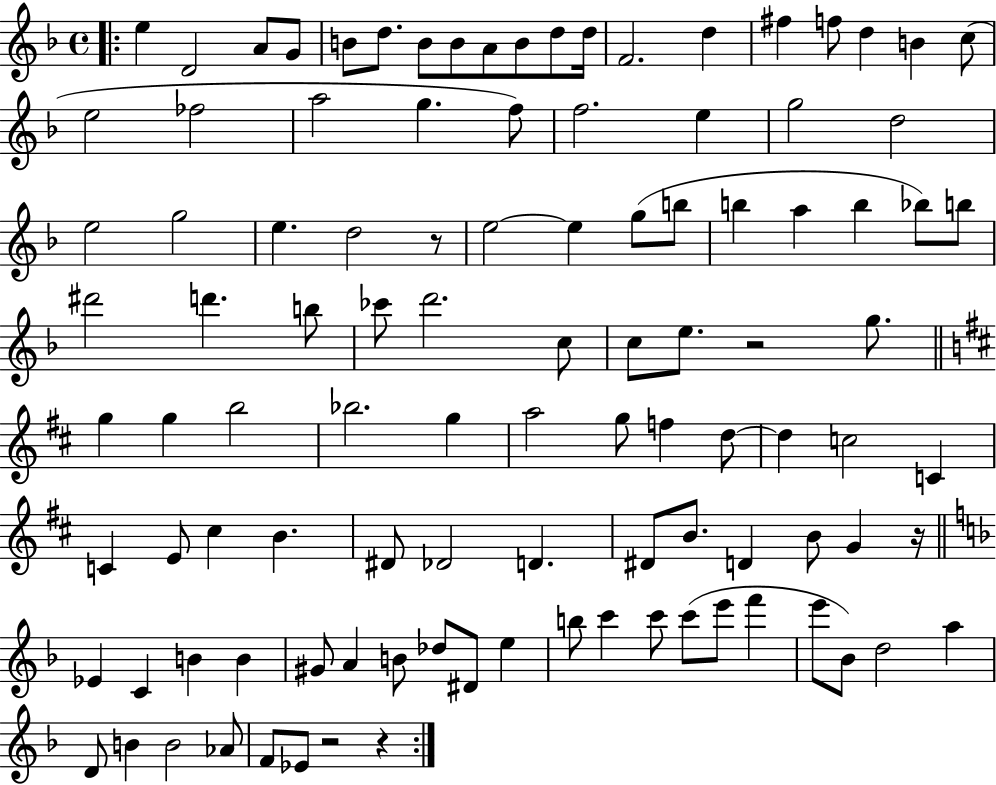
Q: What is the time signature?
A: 4/4